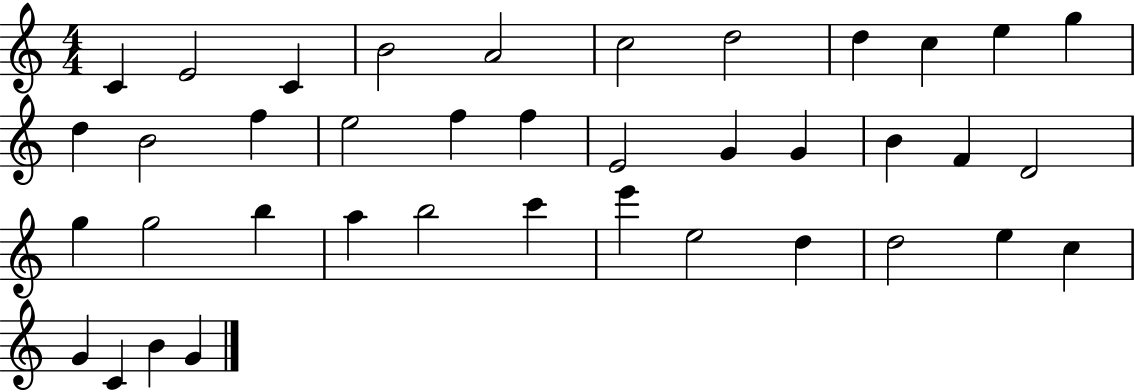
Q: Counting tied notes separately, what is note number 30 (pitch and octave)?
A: E6